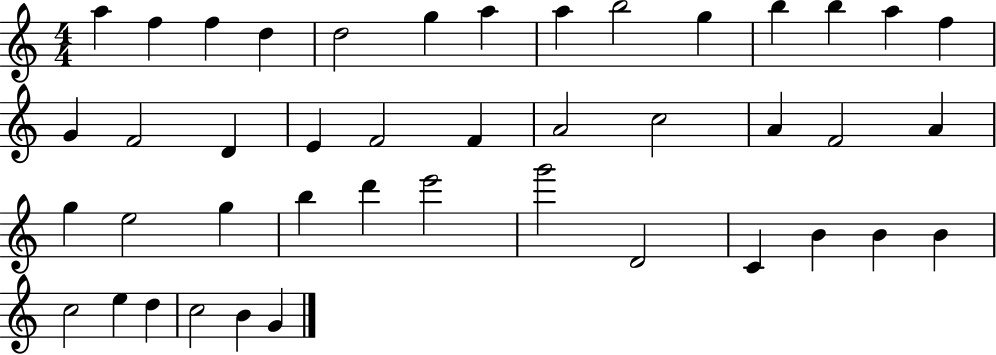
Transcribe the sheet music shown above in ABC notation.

X:1
T:
M:4/4
L:1/8
K:C
a2 f2 f2 d2 | d4 g2 a2 | a2 b4 g2 | b2 b2 a2 f2 |
G2 F4 D2 | E2 F4 F2 | A4 c4 | A2 F4 A2 |
g2 e4 g2 | b2 d'2 e'4 | g'4 D4 | C2 B2 B2 B2 |
c4 e2 d2 | c4 B2 G2 |]